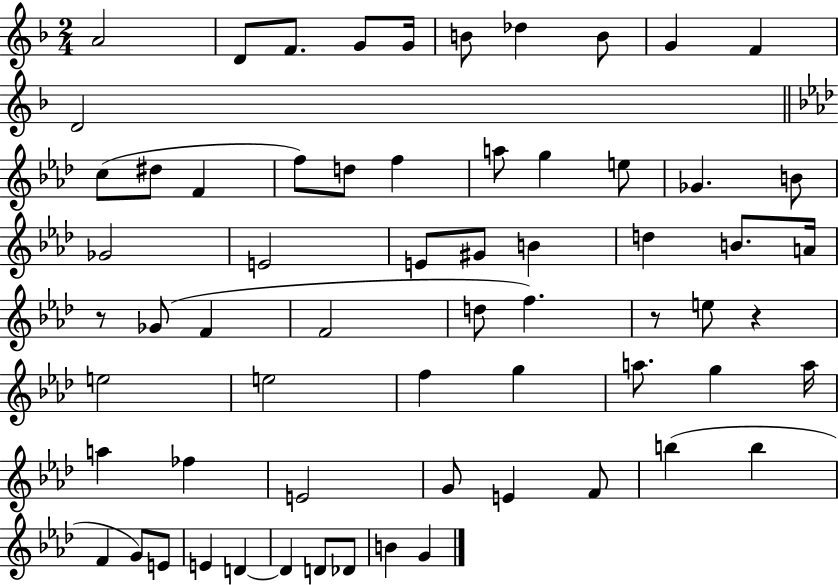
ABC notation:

X:1
T:
M:2/4
L:1/8
K:F
A4 | D F3/2 G G/2 | =B _d2 =B | G2 F2 |
D4 ||
K:Fm
(c ^d F2 | f) =d f2 | =a g2 =e | _G3 =B |
_G4 | =E4 | =E ^G =B2 | =d2 =B3/2 =A/2 |
z (_G F2 | F4 | =d f3) | z =e z2 |
=e4 | =e4 | f2 g2 | =a3/2 g2 =a/2 |
=a2 _f2 | =E4 | G =E2 F | (=b2 =b2 |
F2 G) =E | =E2 =D2- | =D2 =D _D | =B2 G2 |]